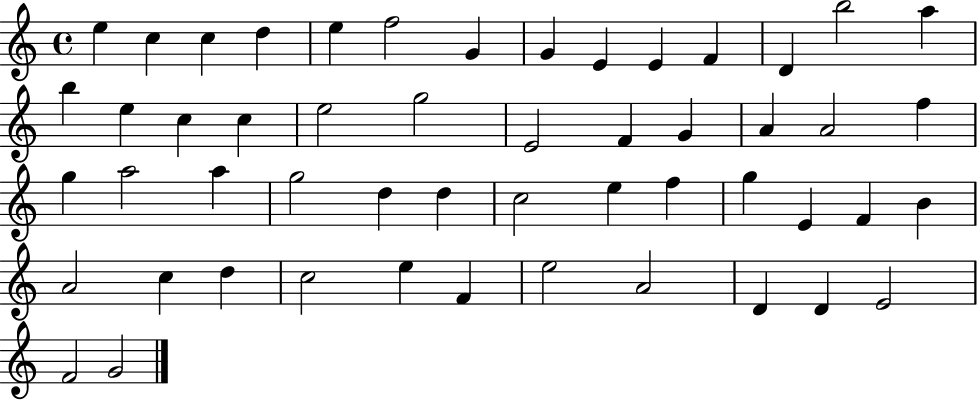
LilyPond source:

{
  \clef treble
  \time 4/4
  \defaultTimeSignature
  \key c \major
  e''4 c''4 c''4 d''4 | e''4 f''2 g'4 | g'4 e'4 e'4 f'4 | d'4 b''2 a''4 | \break b''4 e''4 c''4 c''4 | e''2 g''2 | e'2 f'4 g'4 | a'4 a'2 f''4 | \break g''4 a''2 a''4 | g''2 d''4 d''4 | c''2 e''4 f''4 | g''4 e'4 f'4 b'4 | \break a'2 c''4 d''4 | c''2 e''4 f'4 | e''2 a'2 | d'4 d'4 e'2 | \break f'2 g'2 | \bar "|."
}